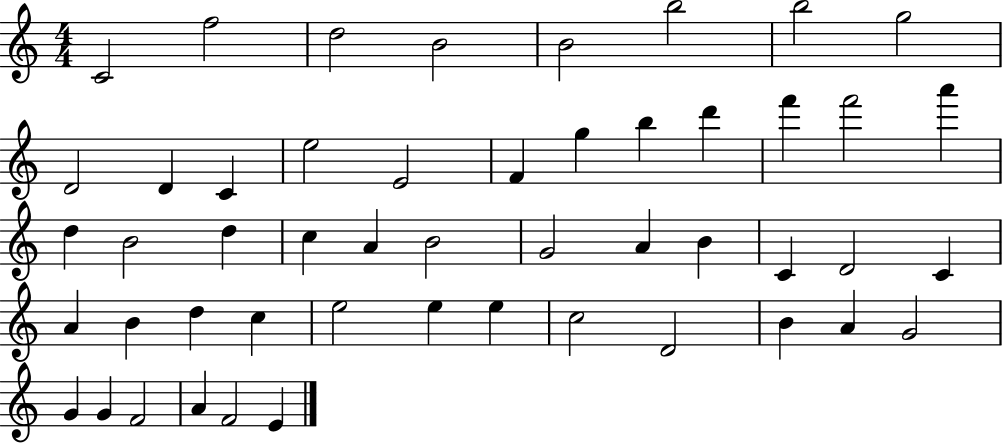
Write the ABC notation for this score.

X:1
T:
M:4/4
L:1/8
K:C
C4 f4 | d4 B4 | B4 b4 | b4 g4 |
D4 D2 C2 | e4 E4 | F2 g2 b2 d'2 | f'2 f'4 a'2 |
d2 B4 d2 | c2 A2 B4 | G4 A2 B2 | C2 D4 C2 |
A2 B2 d2 c2 | e4 e2 e2 | c4 D4 | B2 A2 G4 |
G2 G2 F4 | A2 F4 E2 |]